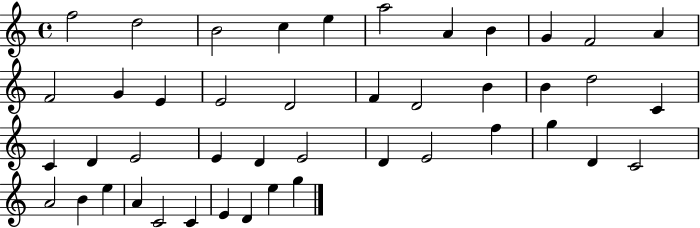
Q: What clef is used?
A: treble